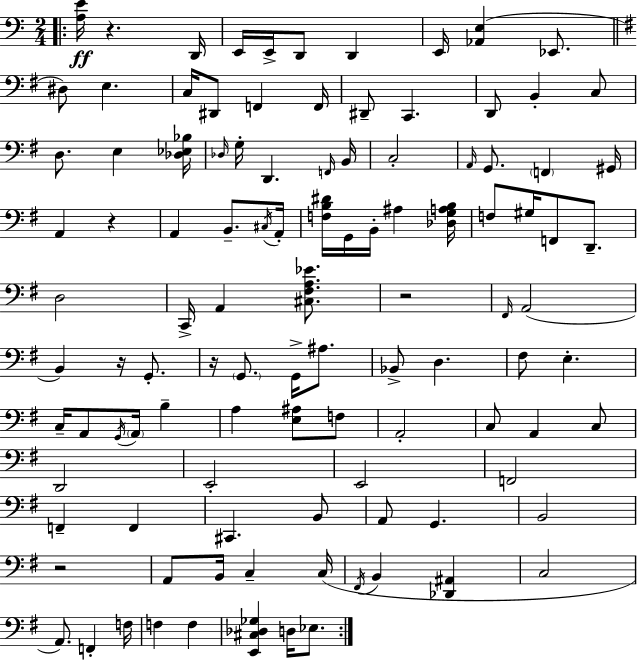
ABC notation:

X:1
T:
M:2/4
L:1/8
K:Am clef=bass
|: !ff![A,E]/2 z3 D,,/2 | E,,/2 !accent!E,,/2 D,, D,,2 | E,,/2 ([_A,,E,]2 _E,,3/2 ||
K:Em clef=bass
^D,) E,3 | C,/2 ^D,, =F,,2 =F,,/2 | !tenuto!^D,, C,,3 | D,, .B,,2 C, |
D,3/2 E,2 [_D,_E,_B,]/2 | {_D,/2} .G,/2 =D,,3 {=F,,/2} B,,/2 | .C,4 | {A,,/2} G,,3/2 =F,,2 ^G,,/2 |
A,,2 z2 | A,,2 !tenuto!B,,3/2 {/^C,/2} .A,,/2 | [=F,B,^D]/2 G,,/2 .B,,/2 ^A,2 [_D,G,=A,B,]/2 | =F, ^G,/2 =F,, !tenuto!D,,3/2 |
D,4 | !accent!C,,/2 A,,2 [^C,F,A,_E]3/2 | z4 | {F,,/2} (A,,4 |
B,,2) z/2 .G,,3/2 | z/2 G,,3/2 !accent!G,,/2 ^A,3/2 | !accent!_B,, D,3 | F, .E,3 |
!tenuto!C,/2 A,, {/G,,/2} A,,/2 !tenuto!B,2 | A,2 [E,^A,] =F, | .A,,4 | C, A,,2 C, |
D,,4 | .E,,4 | E,,4 | =F,,4 |
!tenuto!=F,,2 =F,,2 | ^C,,3 B,, | A,, G,,3 | B,,4 |
z4 | A,, B,,/2 !tenuto!C,2 (C,/2 | {/F,,/2} B,,2 [_D,,^A,,]2 | C,4 |
A,,3/2) .=F,,2 =F,/2 | =F,2 =F,2 | [E,,^C,_D,_G,]2 =D,/2 _E,3/2 :|